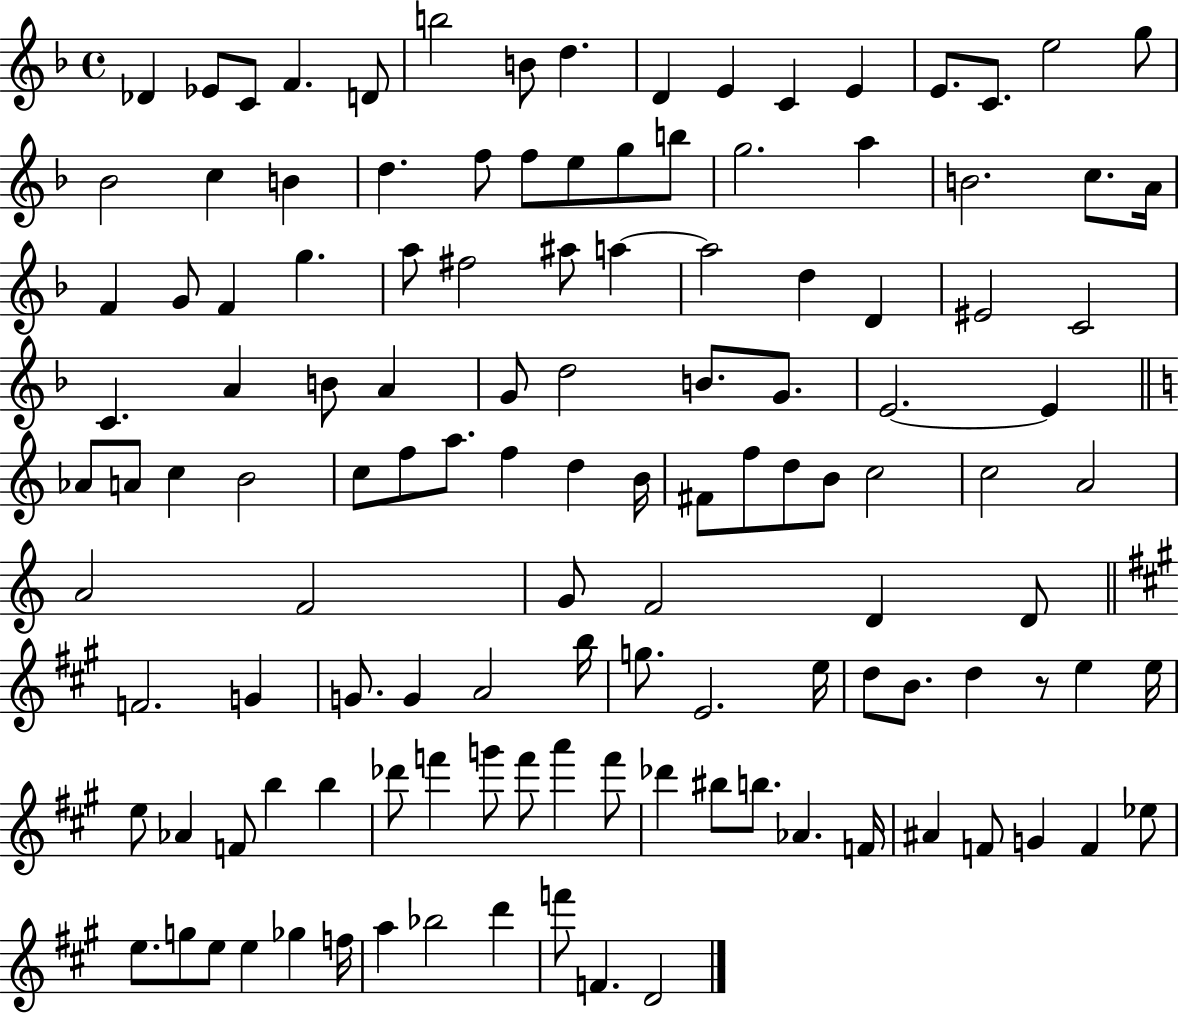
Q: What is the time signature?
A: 4/4